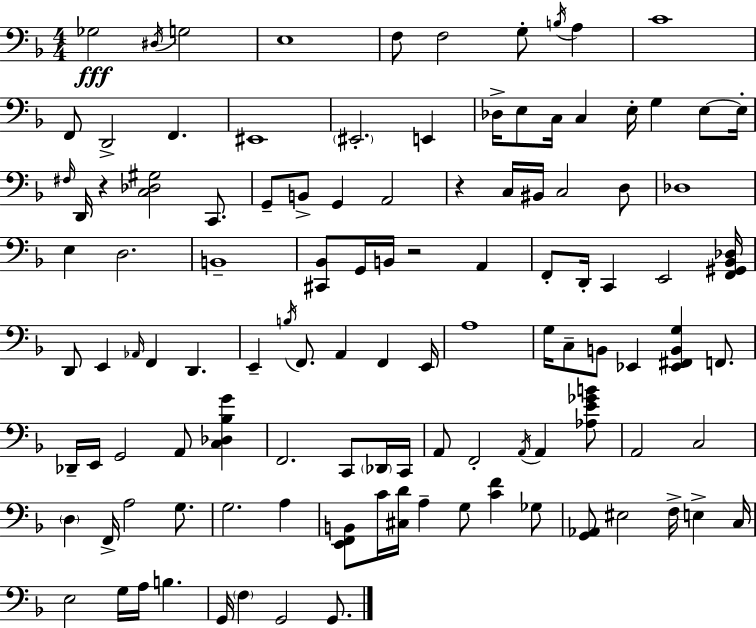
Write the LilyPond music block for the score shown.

{
  \clef bass
  \numericTimeSignature
  \time 4/4
  \key f \major
  ges2\fff \acciaccatura { dis16 } g2 | e1 | f8 f2 g8-. \acciaccatura { b16 } a4 | c'1 | \break f,8 d,2-> f,4. | eis,1 | \parenthesize eis,2.-. e,4 | des16-> e8 c16 c4 e16-. g4 e8~ e16-. | \break \grace { fis16 } d,16 r4 <c des gis>2 c,8. | g,8-- b,8-> g,4 a,2 | r4 c16 bis,16 c2 d8 | des1 | \break e4 d2. | b,1-- | <cis, bes,>8 g,16 b,16 r2 a,4 | f,8-. d,16-. c,4 e,2 <f, gis, bes, des>16 | \break d,8 e,4 \grace { aes,16 } f,4 d,4. | e,4-- \acciaccatura { b16 } f,8. a,4 f,4 e,16 | a1 | g16 c8-- b,8 ees,4 <ees, fis, b, g>4 f,8. | \break des,16-- e,16 g,2 a,8 <c des bes g'>4 | f,2. c,8 \parenthesize des,16 c,16 | a,8 f,2-. \acciaccatura { a,16 } a,4 <aes e' ges' b'>8 | a,2 c2 | \break \parenthesize d4 f,16-> a2 g8. | g2. a4 | <e, f, b,>8 c'16 <cis d'>16 a4-- g8 <c' f'>4 ges8 | <g, aes,>8 eis2 f16-> e4-> c16 | \break e2 g16 a16 b4. | g,16 \parenthesize f4 g,2 g,8. | \bar "|."
}